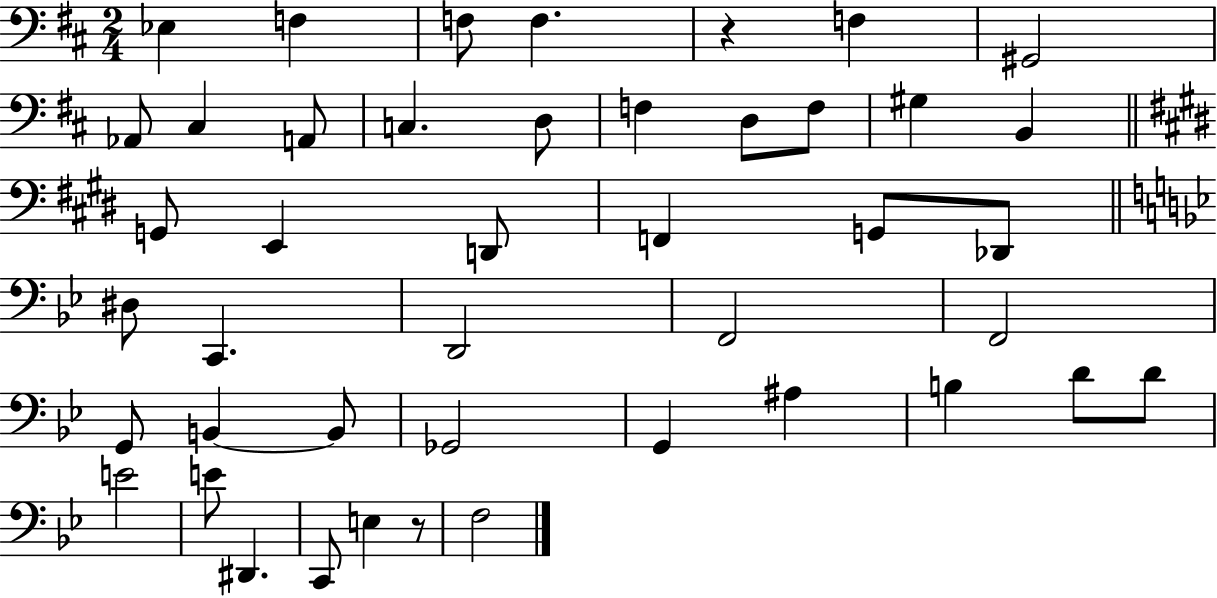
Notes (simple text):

Eb3/q F3/q F3/e F3/q. R/q F3/q G#2/h Ab2/e C#3/q A2/e C3/q. D3/e F3/q D3/e F3/e G#3/q B2/q G2/e E2/q D2/e F2/q G2/e Db2/e D#3/e C2/q. D2/h F2/h F2/h G2/e B2/q B2/e Gb2/h G2/q A#3/q B3/q D4/e D4/e E4/h E4/e D#2/q. C2/e E3/q R/e F3/h